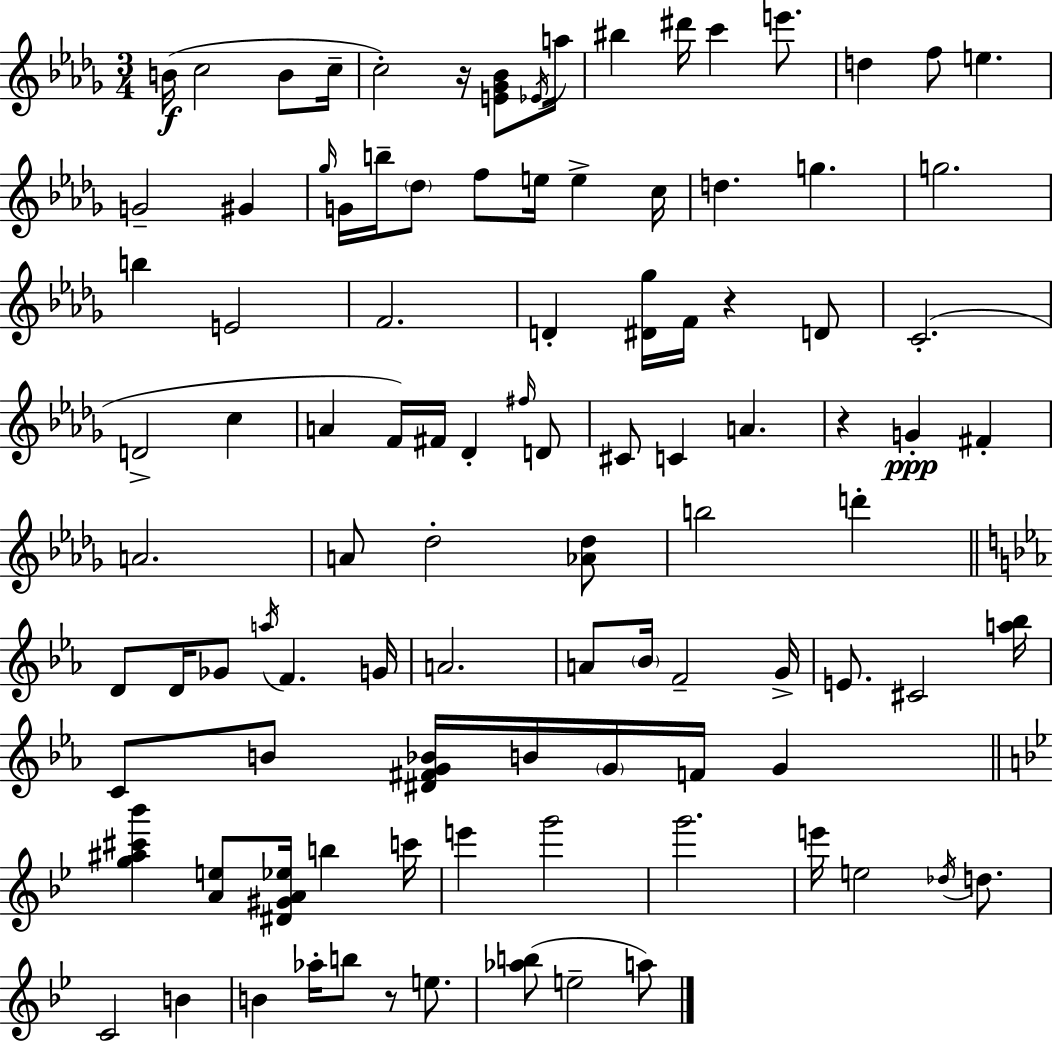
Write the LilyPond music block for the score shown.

{
  \clef treble
  \numericTimeSignature
  \time 3/4
  \key bes \minor
  b'16(\f c''2 b'8 c''16-- | c''2-.) r16 <e' ges' bes'>8 \acciaccatura { ees'16 } a''16 | bis''4 dis'''16 c'''4 e'''8. | d''4 f''8 e''4. | \break g'2-- gis'4 | \grace { ges''16 } g'16 b''16-- \parenthesize des''8 f''8 e''16 e''4-> c''16 | d''4. g''4. | g''2. | \break b''4 e'2 | f'2. | d'4-. <dis' ges''>16 f'16 r4 d'8 | c'2.-.( | \break d'2-> c''4 | a'4 f'16) fis'16 des'4-. \grace { fis''16 } d'8 | cis'8 c'4 a'4. | r4 g'4-.\ppp fis'4-. | \break a'2. | a'8 des''2-. <aes' des''>8 | b''2 d'''4-. | \bar "||" \break \key ees \major d'8 d'16 ges'8 \acciaccatura { a''16 } f'4. g'16 | a'2. | a'8 \parenthesize bes'16 f'2-- g'16-> | e'8. cis'2 <a'' bes''>16 | \break c'8 b'8 <dis' fis' g' bes'>16 b'16 \parenthesize g'16 f'16 g'4 | \bar "||" \break \key bes \major <g'' ais'' cis''' bes'''>4 <a' e''>8 <dis' gis' a' ees''>16 b''4 c'''16 | e'''4 g'''2 | g'''2. | e'''16 e''2 \acciaccatura { des''16 } d''8. | \break c'2 b'4 | b'4 aes''16-. b''8 r8 e''8. | <aes'' b''>8( e''2-- a''8) | \bar "|."
}